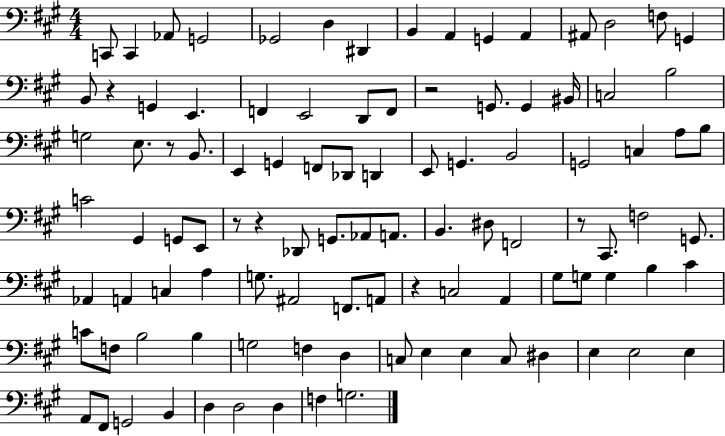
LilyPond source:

{
  \clef bass
  \numericTimeSignature
  \time 4/4
  \key a \major
  c,8 c,4 aes,8 g,2 | ges,2 d4 dis,4 | b,4 a,4 g,4 a,4 | ais,8 d2 f8 g,4 | \break b,8 r4 g,4 e,4. | f,4 e,2 d,8 f,8 | r2 g,8. g,4 bis,16 | c2 b2 | \break g2 e8. r8 b,8. | e,4 g,4 f,8 des,8 d,4 | e,8 g,4. b,2 | g,2 c4 a8 b8 | \break c'2 gis,4 g,8 e,8 | r8 r4 des,8 g,8. aes,8 a,8. | b,4. dis8 f,2 | r8 cis,8. f2 g,8. | \break aes,4 a,4 c4 a4 | g8. ais,2 f,8. a,8 | r4 c2 a,4 | gis8 g8 g4 b4 cis'4 | \break c'8 f8 b2 b4 | g2 f4 d4 | c8 e4 e4 c8 dis4 | e4 e2 e4 | \break a,8 fis,8 g,2 b,4 | d4 d2 d4 | f4 g2. | \bar "|."
}